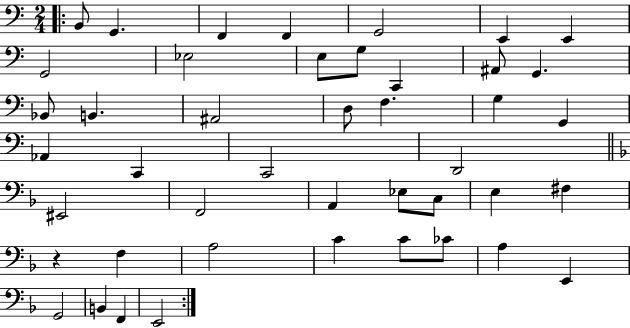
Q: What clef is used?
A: bass